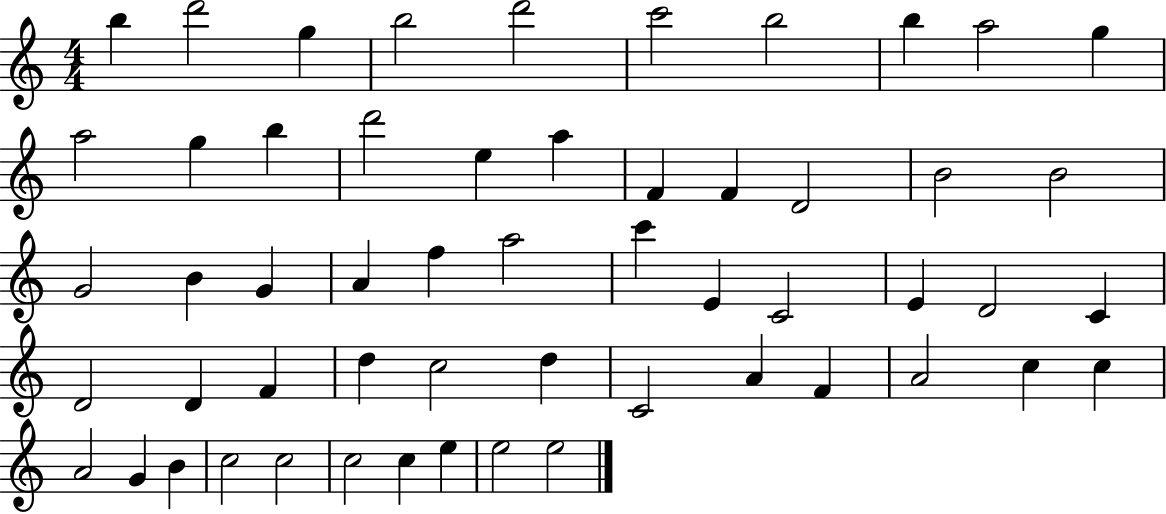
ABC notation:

X:1
T:
M:4/4
L:1/8
K:C
b2 d'4 g2 | b4 d'4 | c'4 b4 | b2 a4 g2 |
a4 g2 b2 | d'4 e2 a2 | F2 F2 D4 | B4 B4 |
G4 B2 G2 | A2 f2 a4 | c'2 E2 C4 | E2 D4 C2 |
D4 D2 F2 | d2 c4 d2 | C4 A2 F2 | A4 c2 c2 |
A4 G2 B2 | c4 c4 | c4 c2 e2 | e4 e4 |]